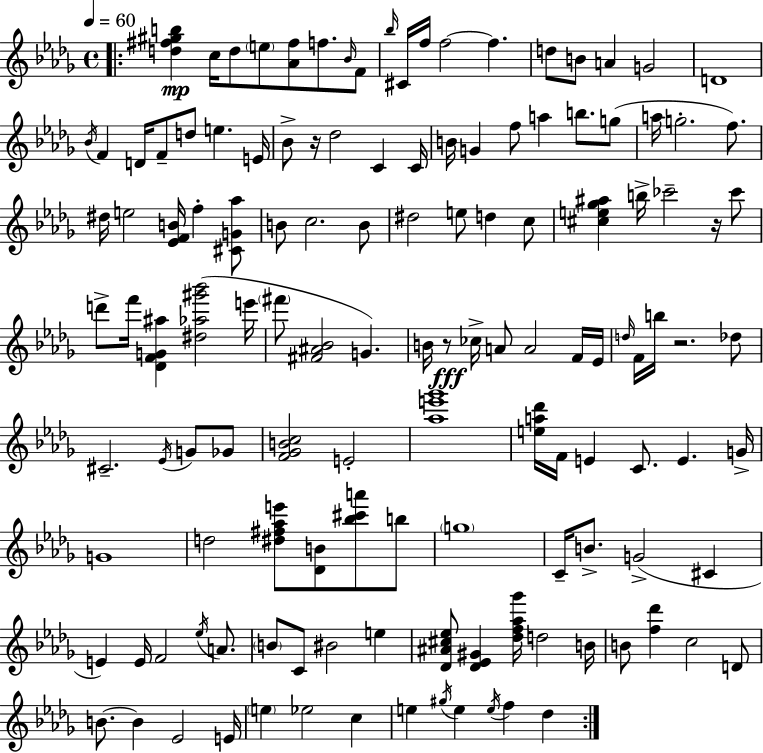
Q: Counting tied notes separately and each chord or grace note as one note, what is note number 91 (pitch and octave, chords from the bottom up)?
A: B5